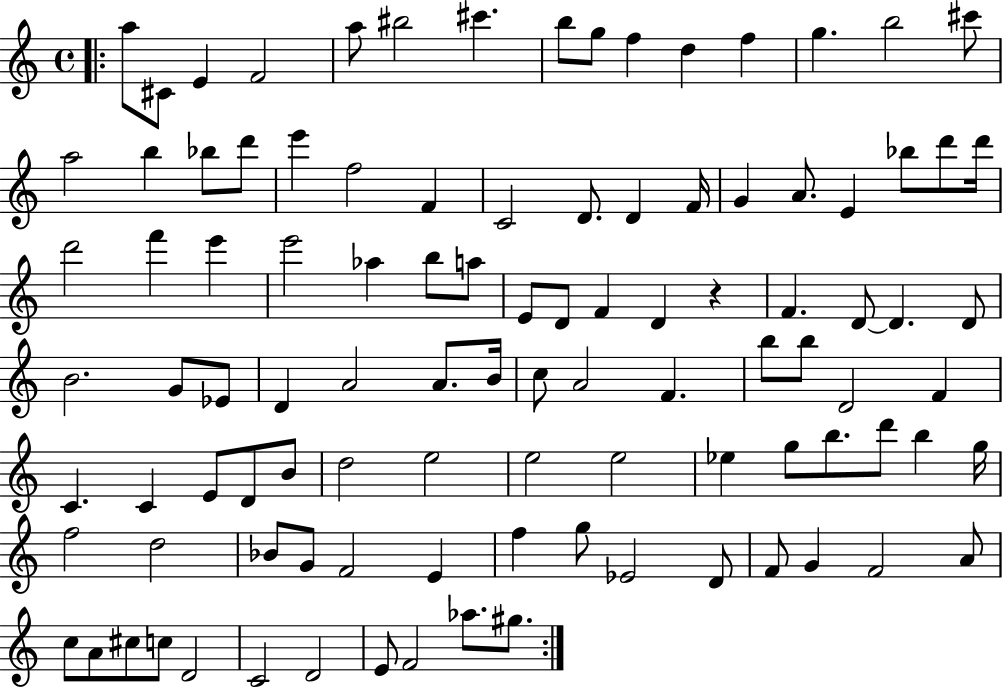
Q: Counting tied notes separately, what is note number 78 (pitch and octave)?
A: D5